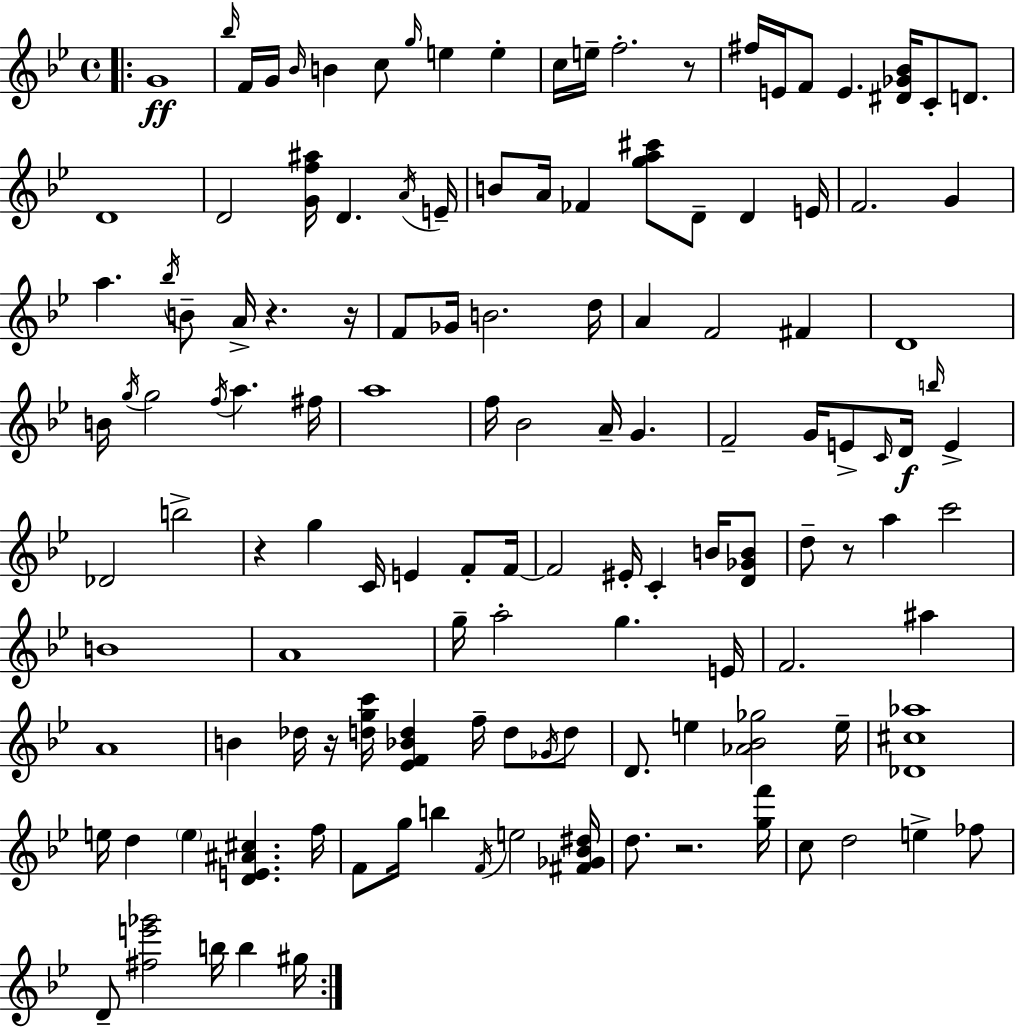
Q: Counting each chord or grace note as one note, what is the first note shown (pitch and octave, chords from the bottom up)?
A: G4